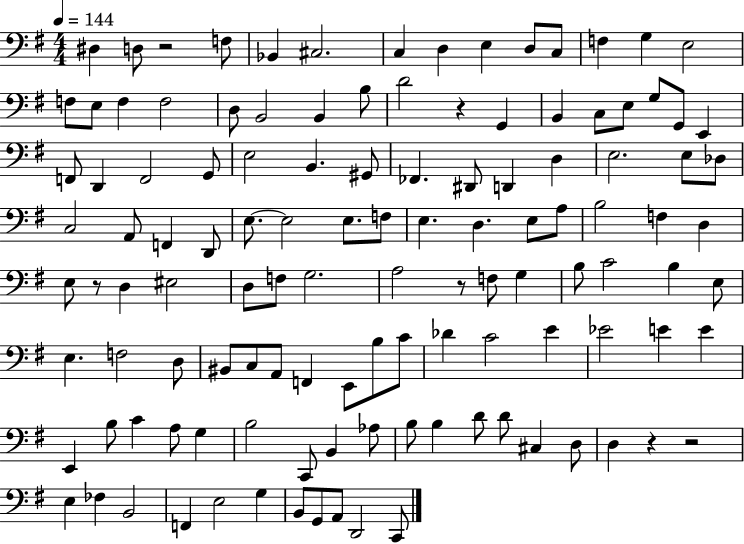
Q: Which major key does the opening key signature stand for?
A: G major